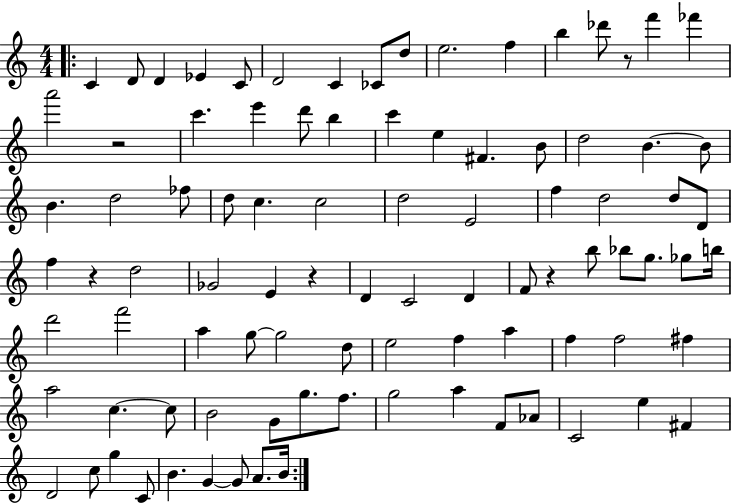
{
  \clef treble
  \numericTimeSignature
  \time 4/4
  \key c \major
  \repeat volta 2 { \bar ".|:" c'4 d'8 d'4 ees'4 c'8 | d'2 c'4 ces'8 d''8 | e''2. f''4 | b''4 des'''8 r8 f'''4 fes'''4 | \break a'''2 r2 | c'''4. e'''4 d'''8 b''4 | c'''4 e''4 fis'4. b'8 | d''2 b'4.~ b'8 | \break b'4. d''2 fes''8 | d''8 c''4. c''2 | d''2 e'2 | f''4 d''2 d''8 d'8 | \break f''4 r4 d''2 | ges'2 e'4 r4 | d'4 c'2 d'4 | f'8 r4 b''8 bes''8 g''8. ges''8 b''16 | \break d'''2 f'''2 | a''4 g''8~ g''2 d''8 | e''2 f''4 a''4 | f''4 f''2 fis''4 | \break a''2 c''4.~ c''8 | b'2 g'8 g''8. f''8. | g''2 a''4 f'8 aes'8 | c'2 e''4 fis'4 | \break d'2 c''8 g''4 c'8 | b'4. g'4~ g'8 a'8. b'16 | }
}